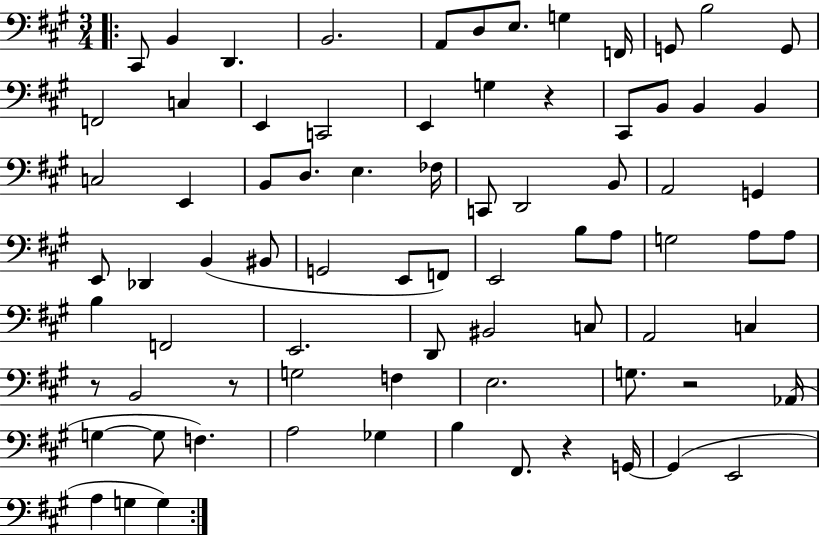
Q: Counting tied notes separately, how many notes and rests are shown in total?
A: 78